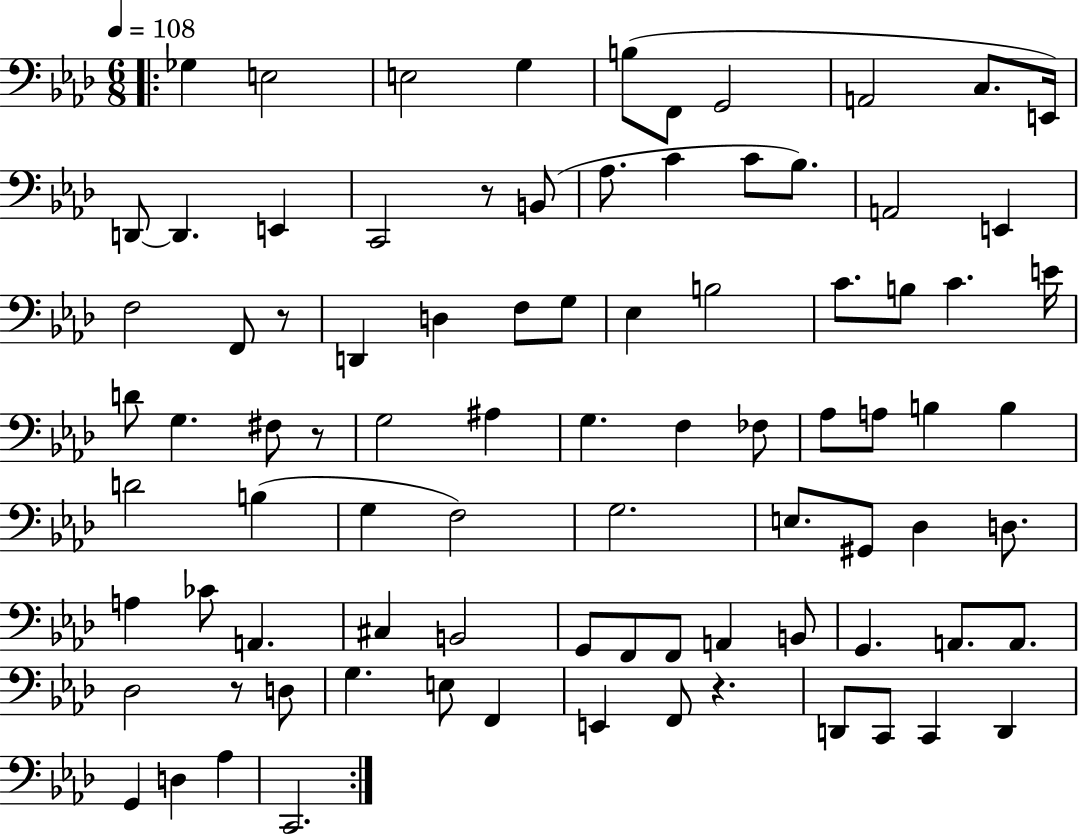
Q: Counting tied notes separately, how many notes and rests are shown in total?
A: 87